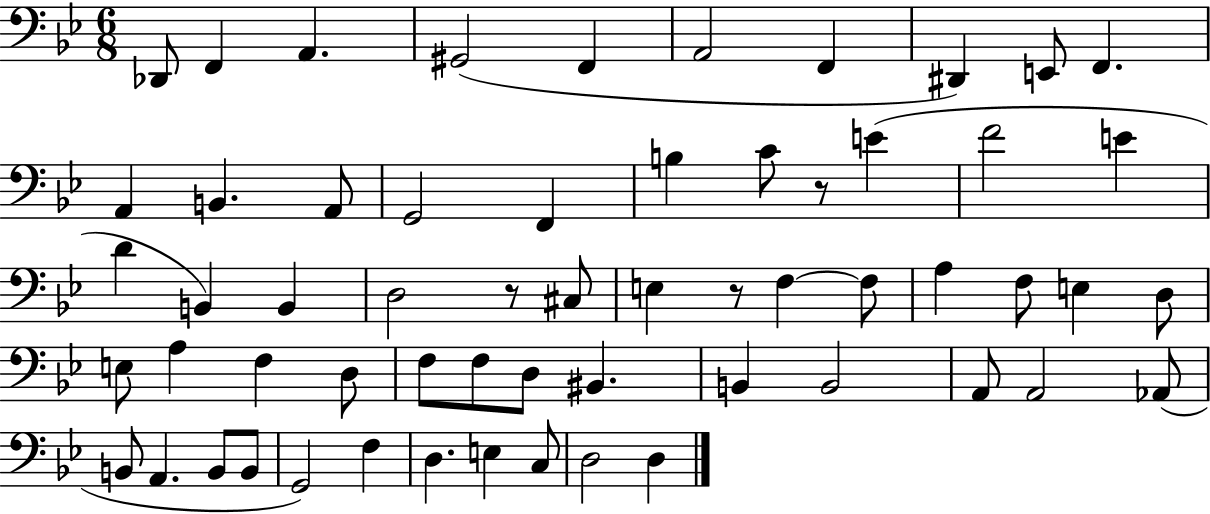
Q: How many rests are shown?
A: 3